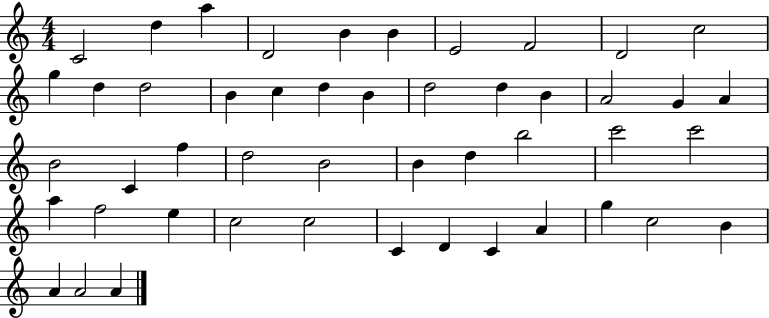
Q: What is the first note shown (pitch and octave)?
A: C4